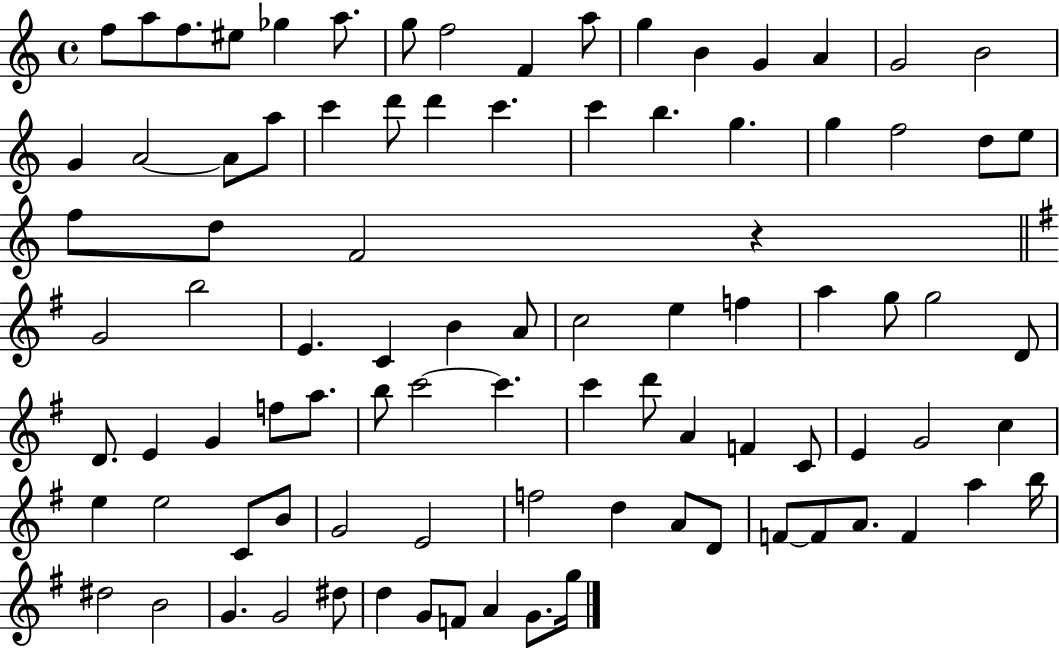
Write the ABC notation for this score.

X:1
T:
M:C
L:1/8
K:C
f a f3/2 ^e _g2 a3/2 | g f4 F2 a | g2 B2 G2 A2 | G4 B4 |
G2 A4- A a | c'2 d' d'2 c'3 | c'2 b3 g3 | g2 f4 d e |
f d F4 z2 ||
K:Em
G4 b4 | E3 C2 B2 A | c4 e2 =f2 | a2 g g4 D |
D3/2 E2 G2 =f a3/2 | b c'4- c'3 | c'2 d' A2 =F2 C | E2 G4 c2 |
e2 e4 C B | G4 E4 | =f4 d2 A D | =F- =F A3/2 =F2 a2 b/2 |
^d4 B4 | G3 G4 ^d | d2 G =F A2 G3/2 g/2 |]